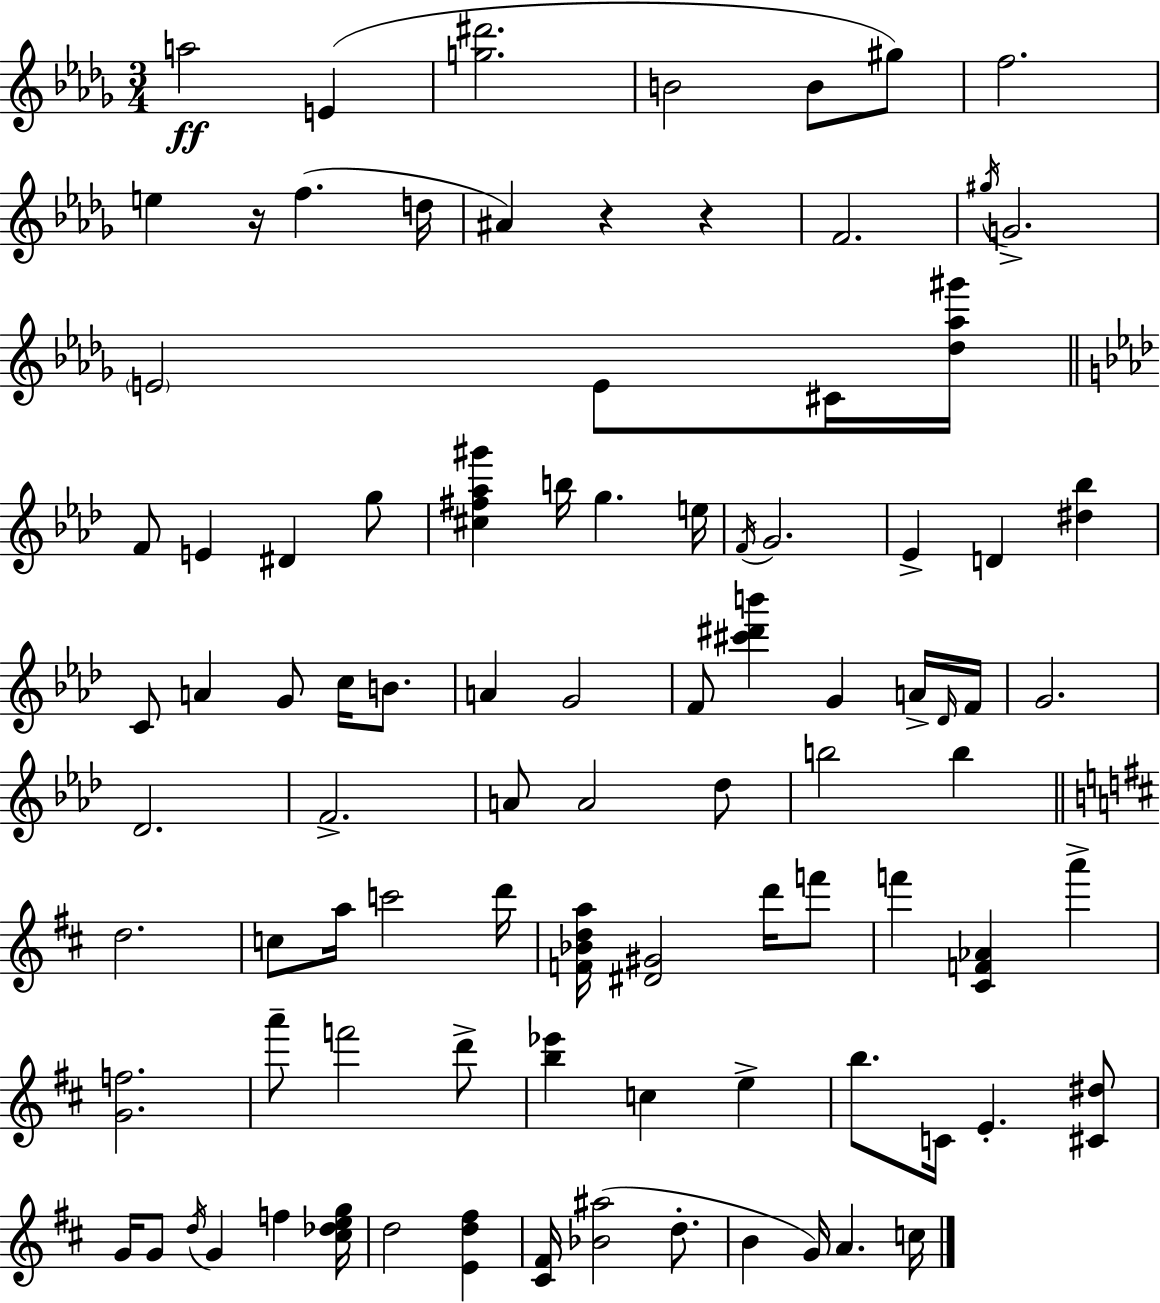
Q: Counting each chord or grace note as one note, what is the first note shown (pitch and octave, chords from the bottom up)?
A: A5